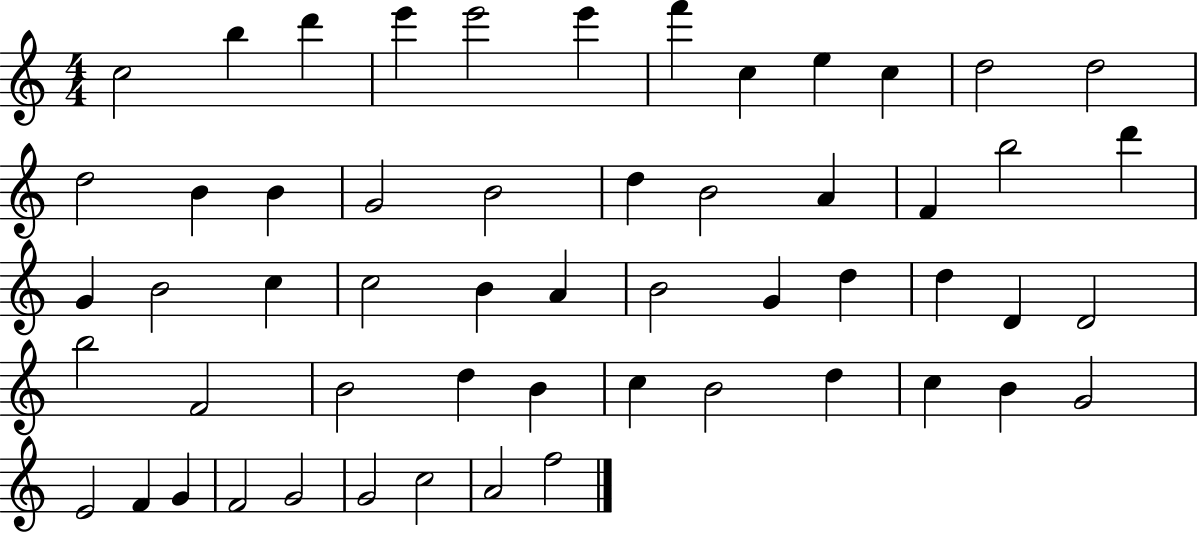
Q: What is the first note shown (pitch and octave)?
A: C5